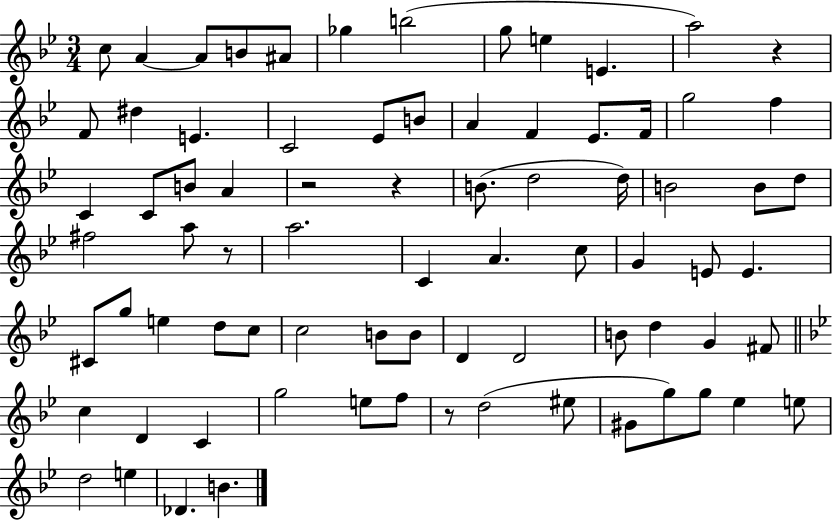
{
  \clef treble
  \numericTimeSignature
  \time 3/4
  \key bes \major
  c''8 a'4~ a'8 b'8 ais'8 | ges''4 b''2( | g''8 e''4 e'4. | a''2) r4 | \break f'8 dis''4 e'4. | c'2 ees'8 b'8 | a'4 f'4 ees'8. f'16 | g''2 f''4 | \break c'4 c'8 b'8 a'4 | r2 r4 | b'8.( d''2 d''16) | b'2 b'8 d''8 | \break fis''2 a''8 r8 | a''2. | c'4 a'4. c''8 | g'4 e'8 e'4. | \break cis'8 g''8 e''4 d''8 c''8 | c''2 b'8 b'8 | d'4 d'2 | b'8 d''4 g'4 fis'8 | \break \bar "||" \break \key g \minor c''4 d'4 c'4 | g''2 e''8 f''8 | r8 d''2( eis''8 | gis'8 g''8) g''8 ees''4 e''8 | \break d''2 e''4 | des'4. b'4. | \bar "|."
}